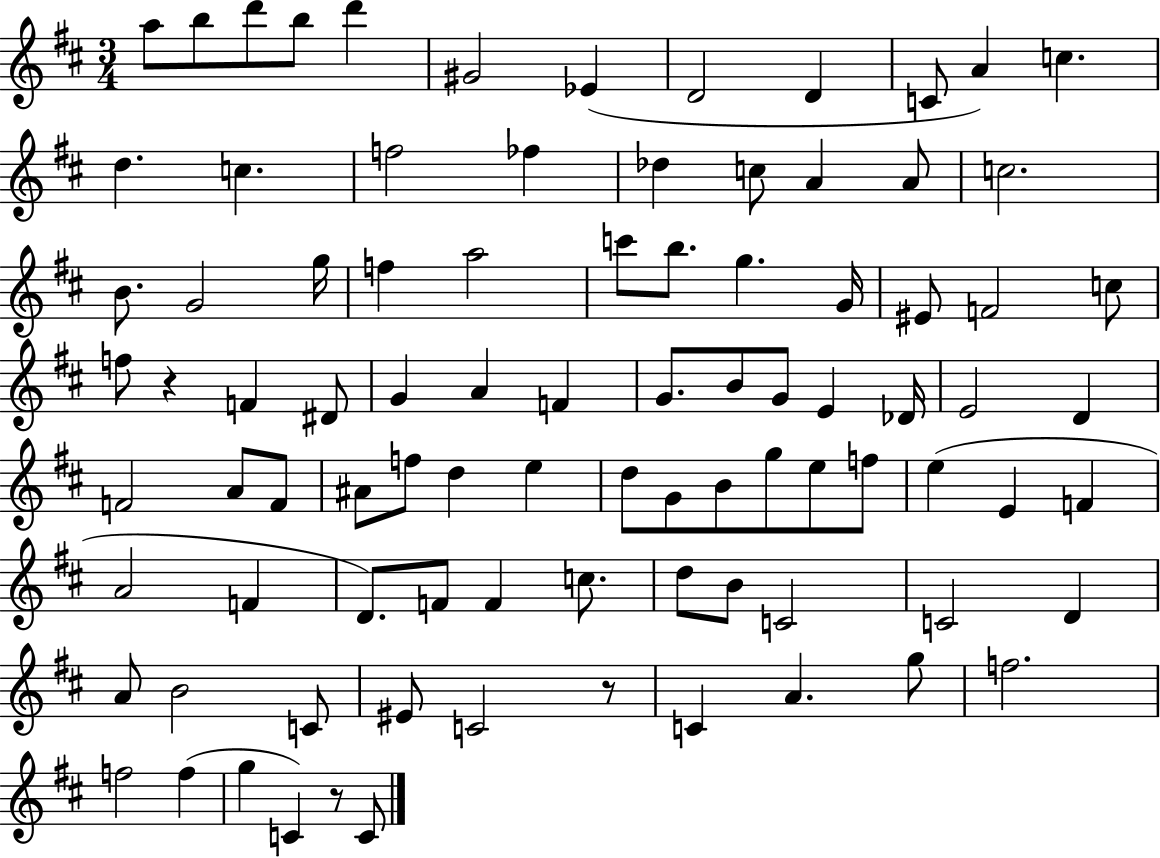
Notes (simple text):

A5/e B5/e D6/e B5/e D6/q G#4/h Eb4/q D4/h D4/q C4/e A4/q C5/q. D5/q. C5/q. F5/h Fb5/q Db5/q C5/e A4/q A4/e C5/h. B4/e. G4/h G5/s F5/q A5/h C6/e B5/e. G5/q. G4/s E#4/e F4/h C5/e F5/e R/q F4/q D#4/e G4/q A4/q F4/q G4/e. B4/e G4/e E4/q Db4/s E4/h D4/q F4/h A4/e F4/e A#4/e F5/e D5/q E5/q D5/e G4/e B4/e G5/e E5/e F5/e E5/q E4/q F4/q A4/h F4/q D4/e. F4/e F4/q C5/e. D5/e B4/e C4/h C4/h D4/q A4/e B4/h C4/e E#4/e C4/h R/e C4/q A4/q. G5/e F5/h. F5/h F5/q G5/q C4/q R/e C4/e